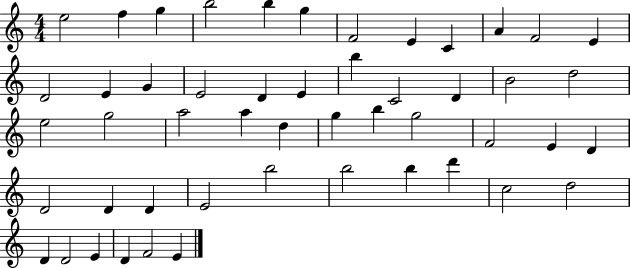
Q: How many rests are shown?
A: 0